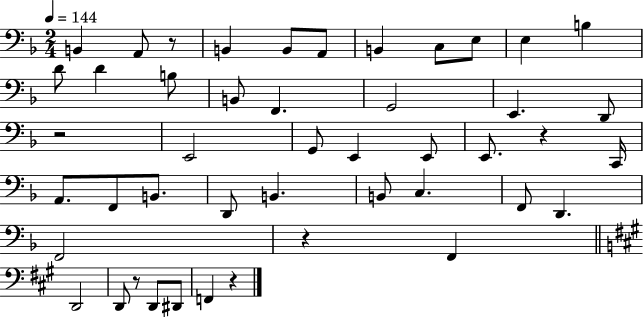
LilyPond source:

{
  \clef bass
  \numericTimeSignature
  \time 2/4
  \key f \major
  \tempo 4 = 144
  b,4 a,8 r8 | b,4 b,8 a,8 | b,4 c8 e8 | e4 b4 | \break d'8 d'4 b8 | b,8 f,4. | g,2 | e,4. d,8 | \break r2 | e,2 | g,8 e,4 e,8 | e,8. r4 c,16 | \break a,8. f,8 b,8. | d,8 b,4. | b,8 c4. | f,8 d,4. | \break f,2 | r4 f,4 | \bar "||" \break \key a \major d,2 | d,8 r8 d,8 dis,8 | f,4 r4 | \bar "|."
}